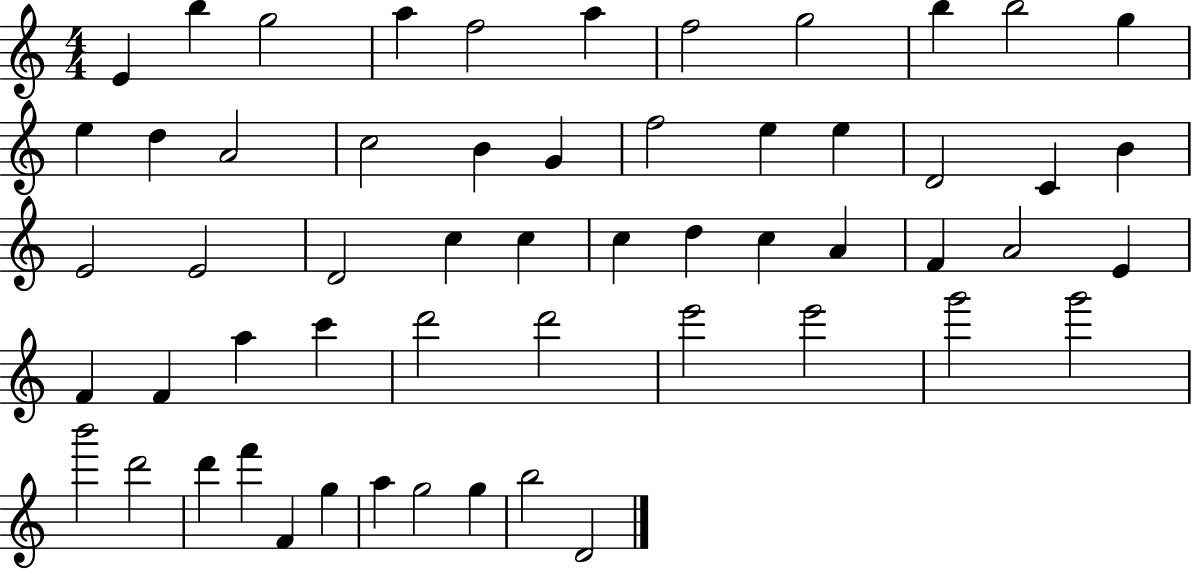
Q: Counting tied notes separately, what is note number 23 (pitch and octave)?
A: B4